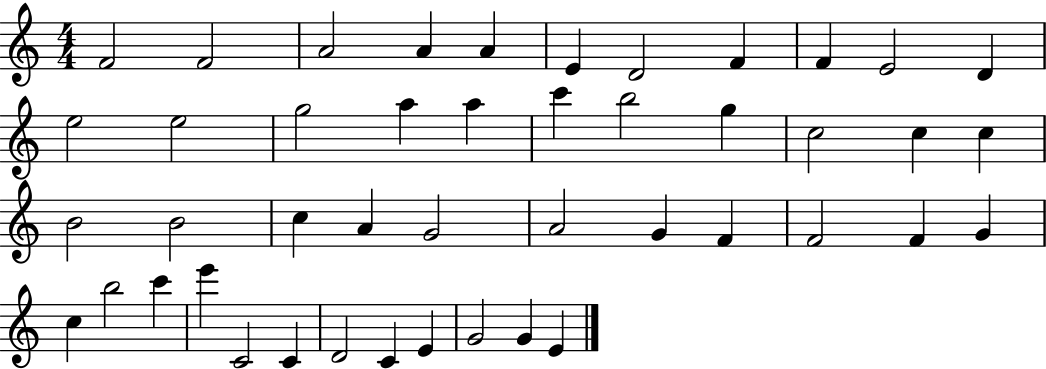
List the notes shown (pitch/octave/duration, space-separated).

F4/h F4/h A4/h A4/q A4/q E4/q D4/h F4/q F4/q E4/h D4/q E5/h E5/h G5/h A5/q A5/q C6/q B5/h G5/q C5/h C5/q C5/q B4/h B4/h C5/q A4/q G4/h A4/h G4/q F4/q F4/h F4/q G4/q C5/q B5/h C6/q E6/q C4/h C4/q D4/h C4/q E4/q G4/h G4/q E4/q